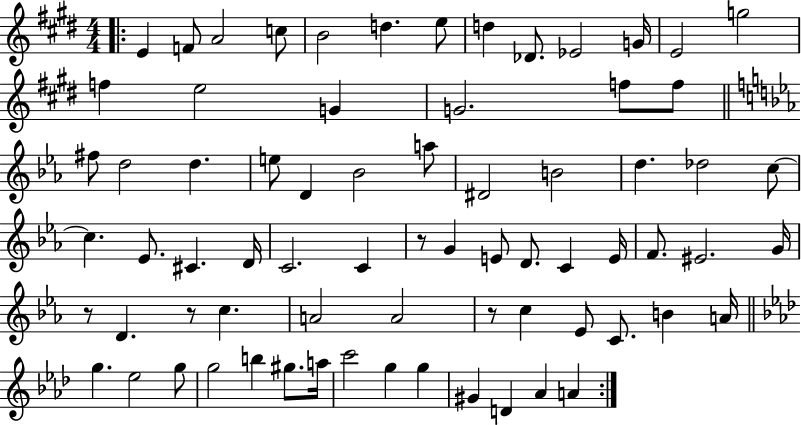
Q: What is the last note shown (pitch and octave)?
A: A4